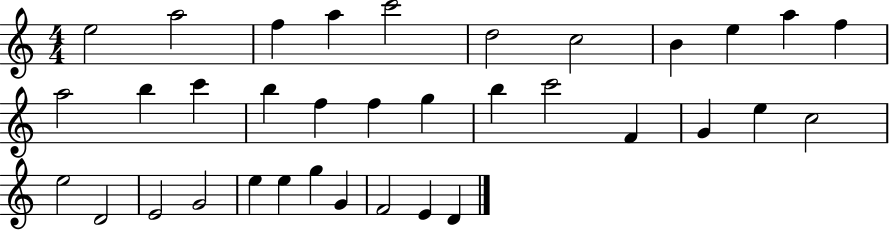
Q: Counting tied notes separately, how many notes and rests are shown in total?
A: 35